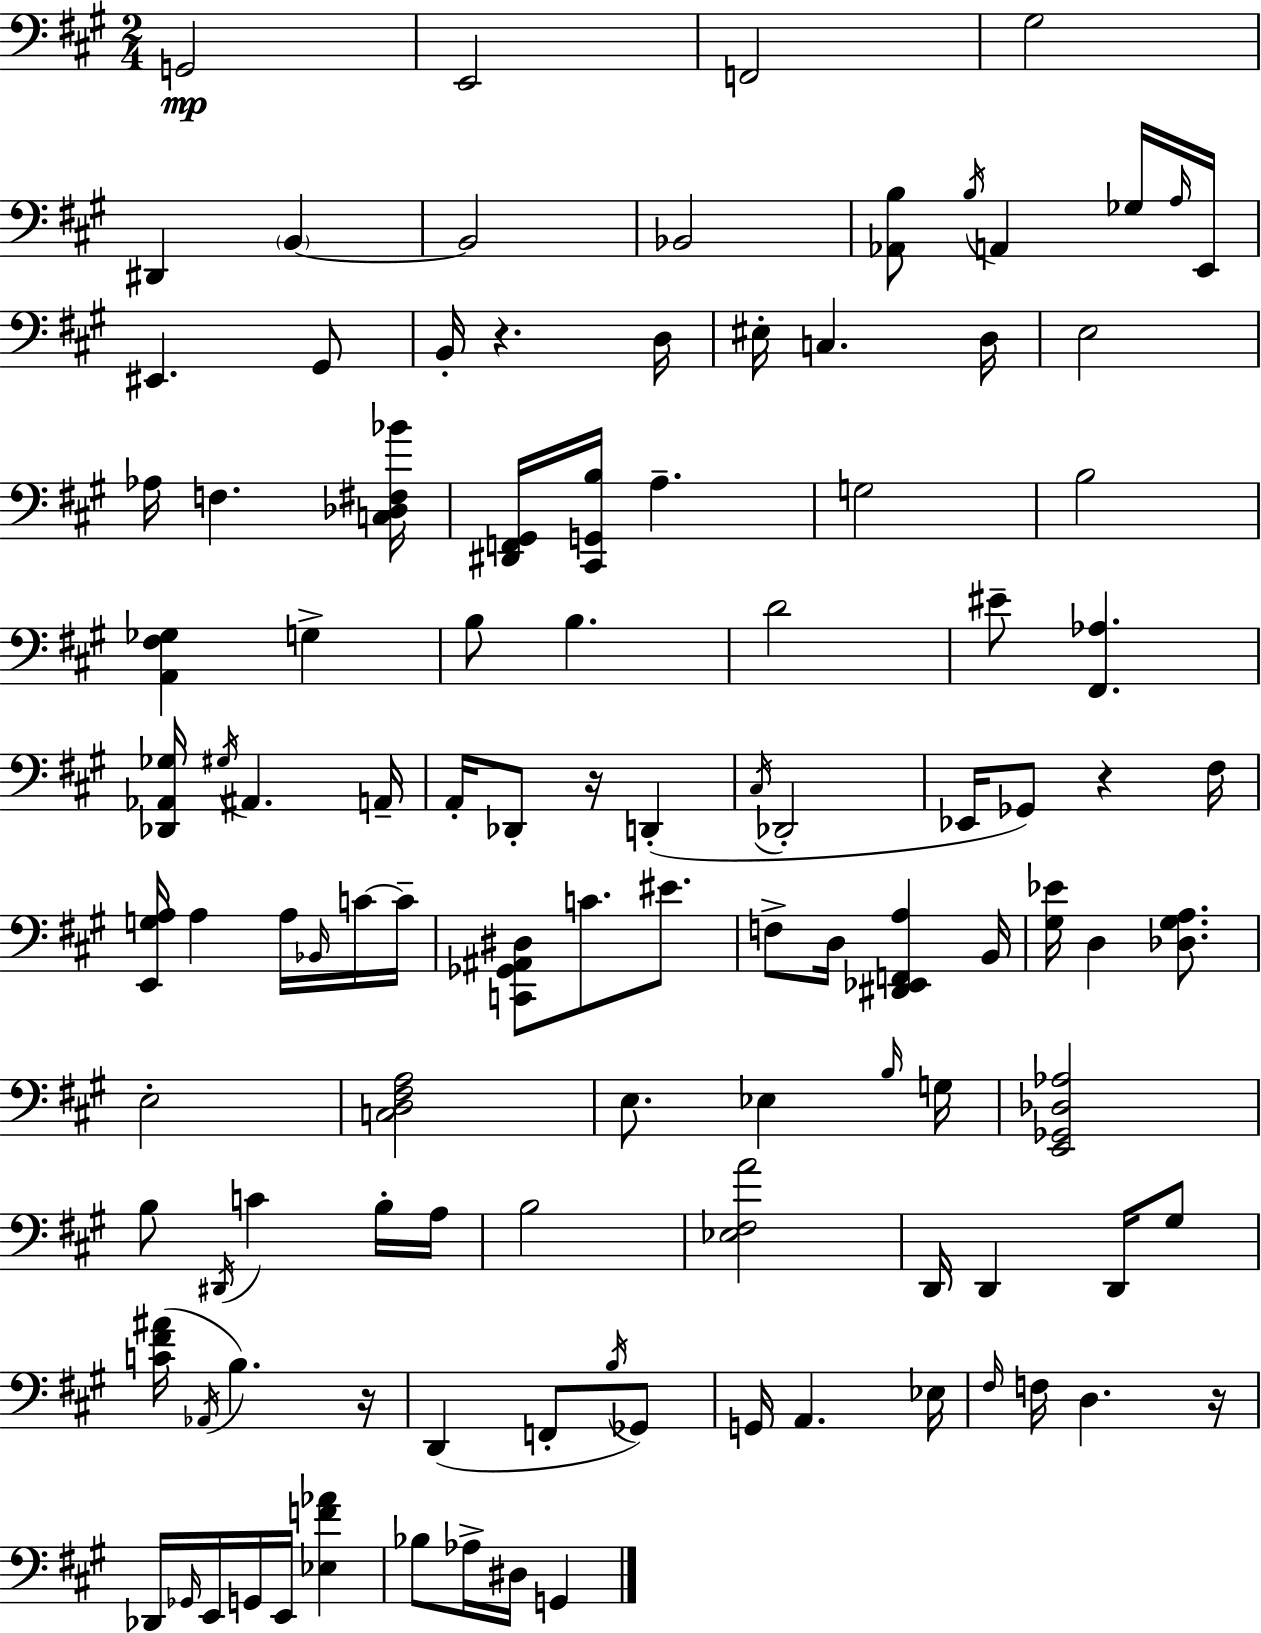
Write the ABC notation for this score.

X:1
T:
M:2/4
L:1/8
K:A clef=bass
!mp!=G,,4 | E,,4 | =F,,4 | G,4 |
^D,,2 B,,2- | B,,4 | _B,,4 | [_A,,B,] {/B,/2} =A,,2 _G,/2 {=A,/2} E,,/2 |
^E,,3 G,, | .B,,/2 z3 D,/2 | .^E,/2 =C,3 D,/2 | E,4 |
_A,/2 =F,3 [=C,_D,^F,_B]/2 | [^D,,=F,,G,,]/2 [C,,=G,,B,]/2 !tenuto!A,3 | =G,4 | B,4 |
[A,,F,_G,]2 !accent!=G,2 | B, B,3 | D4 | !tenuto!^E [F,,_A,]3 |
[_D,,_A,,_G,]/2 {/^G,/2} ^A,,3 !tenuto!=A,,/2 | .A,,/2 ._D,, z/2 (.=D,,2 | {/C,/2} ._D,,4 | _E,,/2 _G,,) z2 F,/2 |
[E,,=G,A,]/2 A,2 A,/2 {_B,,/2} =C/2- !tenuto!=C/2 | [=C,,_G,,^A,,^D,] =C3/2 ^E3/2 | !accent!=F, D,/2 [^D,,_E,,=F,,A,]2 B,,/2 | [G,_E]/2 D,2 [_D,G,A,]3/2 |
.E,4 | [=C,D,F,A,]4 | E,3/2 _E,2 {B,/2} =G,/2 | [E,,_G,,_D,_A,]4 |
B, {/^D,,/2} =C2 .B,/2 A,/2 | B,4 | [_E,F,A]4 | D,,/2 D,,2 D,,/2 G, |
([=CF^A]/2 {/_A,,/2} B,3) z/2 | (D,,2 .=F,, {/B,/2} _G,,) | =G,,/2 A,,3 _E,/2 | {F,/2} =F,/2 D,3 z/2 |
_D,,/2 {_G,,/2} E,,/2 =G,,/2 E,,/2 [_E,=F_A]2 | _B, !accent!_A,/2 ^D,/2 =G,,2 |]